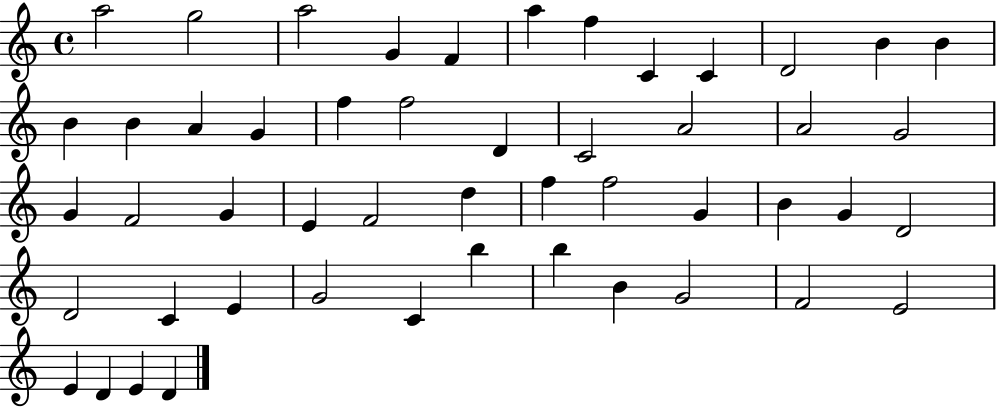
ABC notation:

X:1
T:
M:C
L:1/8
K:C
a4 g4 | a4 G2 F2 | a2 f2 C2 C2 | D4 B2 B2 |
B2 B2 A2 G2 | f2 f4 D2 | C4 A4 | A4 G4 |
G2 F4 G2 | E2 F4 d2 | f2 f4 G2 | B2 G2 D4 |
D4 C2 E2 | G4 C2 b2 | b2 B2 G4 | F4 E4 |
E2 D2 E2 D2 |]